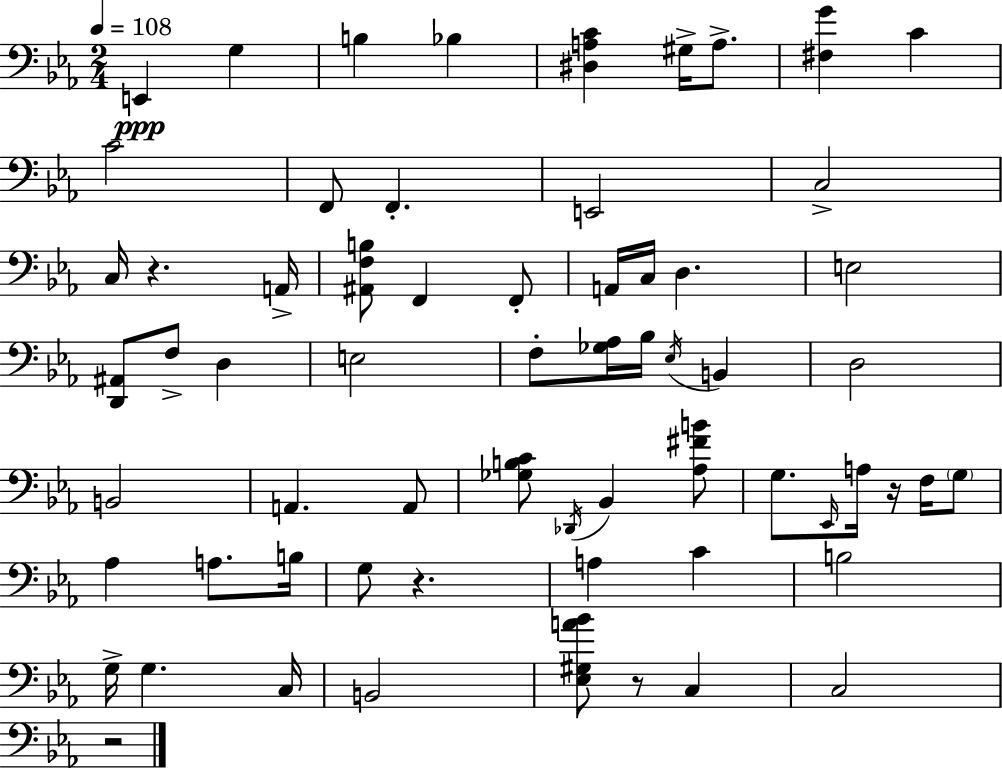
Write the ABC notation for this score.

X:1
T:
M:2/4
L:1/8
Q:1/4=108
K:Cm clef=bass
!ppp!=E,,2 G,2 | =B,2 _B,2 | [^D,=A,C]2 !accent!^G,/2 !accent!=A,3/2 | [^F,G]2 C2 |
C4 | F,, .F,,3 | =E,,4 | !accent!C,4 |
C,/2 z3 !accent!=A,,/2 | [^A,,F,=B,] F,,2 .F,, | =A,,/2 C,/2 D,3 | =E,4 |
[D,,^A,,] !accent!F, D,2 | =E,4 | .F, [_G,A,]/2 B,/2 {/E,/2} =B,,2 | D,4 |
=B,,4 | =A,,3 =A,, | [_G,=B,C] {/_D,,/2} _B,,2 [A,^F=B] | G,3/2 {E,,/2} =A,/2 z/2 F,/2 G, |
A,2 =A,3/2 =B,/2 | G, z3 | =A,2 C2 | =B,4 |
!accent!G,/2 G,3 C,/2 | =B,,4 | [E,^G,=AB] z C,2 | C,4 |
z4 |]